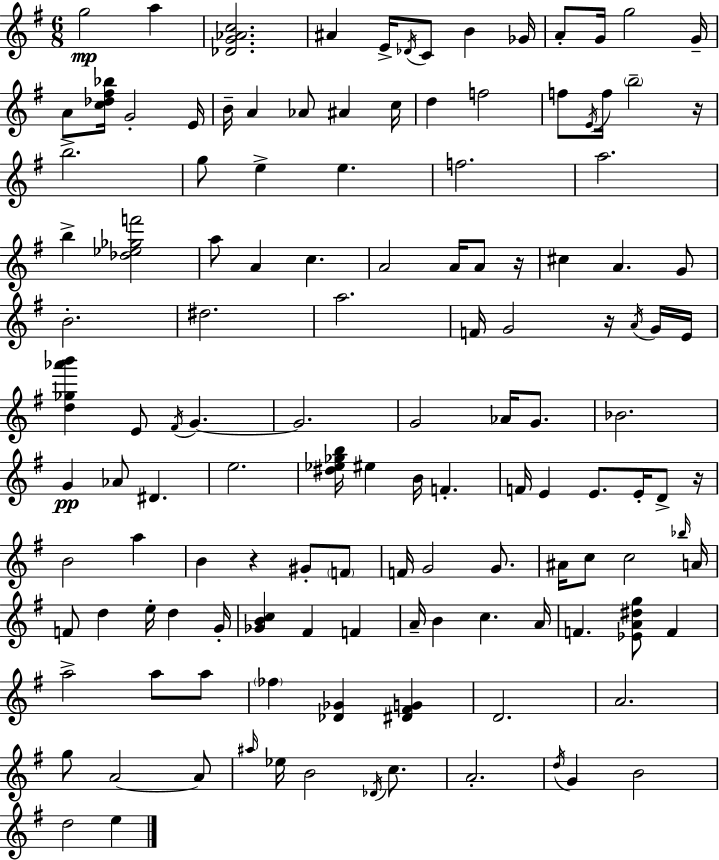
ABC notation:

X:1
T:
M:6/8
L:1/8
K:G
!mp!g4 a2 | [_DG_Ac]6 | ^A2 !accent!E/2 {/_D/2} C B2 _G/2 | .A G/2 g4 !tenuto!G/2 |
A [c_df_b]/2 .G4 E/2 | !tenuto!B/2 A2 _A ^A2 c/2 | d2 =f4 | =f {/E/2} =f/2 !tenuto!b4 z/2 |
!accent!b6 | g !accent!e2 e3 | =f6 | a6 |
!accent!b2 [_d_e_g=f']4 | a A2 c3 | A4 A/2 A z/2 | ^c2 A3 G |
.B6 | ^d6 | a6 | =F/2 G4 z/2 {/A/2} G/2 E/2 |
[d_g_a'b']2 E {/F/2} =G3- | G6 | G4 _A/2 G3/2 | _B6 |
!pp!G2 _A ^D3 | e6 | [^d_e_gb]/2 ^e2 B/2 .=F3 | =F/2 E2 E3/2 .E/2 !accent!D z/2 |
B4 a2 | B2 z2 .^G =F | =F/2 G4 G3/2 | ^A/2 c c4 {_b/2} =A/2 |
=F d2 .e/2 d2 .G/2 | [_GBc]2 F2 =F2 | !tenuto!A/2 B2 c3 A/2 | =F3 [_EA^dg] =F2 |
!accent!a4 a a | _f2 [_D_G]2 [^D^F=G]2 | D6 | A6 |
g A4- A | {^a/2} _e/2 B4 {/_D/2} c3/2 | .A6 | {/d/2} G2 B4 |
d4 e2 |]